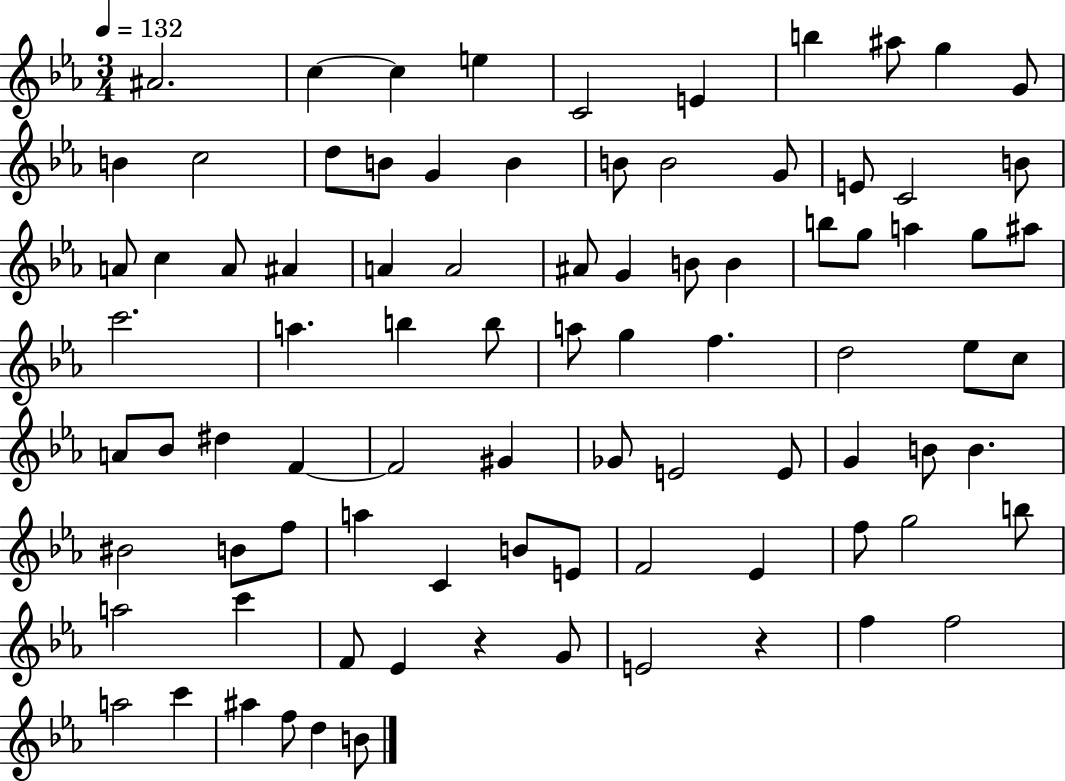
A#4/h. C5/q C5/q E5/q C4/h E4/q B5/q A#5/e G5/q G4/e B4/q C5/h D5/e B4/e G4/q B4/q B4/e B4/h G4/e E4/e C4/h B4/e A4/e C5/q A4/e A#4/q A4/q A4/h A#4/e G4/q B4/e B4/q B5/e G5/e A5/q G5/e A#5/e C6/h. A5/q. B5/q B5/e A5/e G5/q F5/q. D5/h Eb5/e C5/e A4/e Bb4/e D#5/q F4/q F4/h G#4/q Gb4/e E4/h E4/e G4/q B4/e B4/q. B#4/h B4/e F5/e A5/q C4/q B4/e E4/e F4/h Eb4/q F5/e G5/h B5/e A5/h C6/q F4/e Eb4/q R/q G4/e E4/h R/q F5/q F5/h A5/h C6/q A#5/q F5/e D5/q B4/e